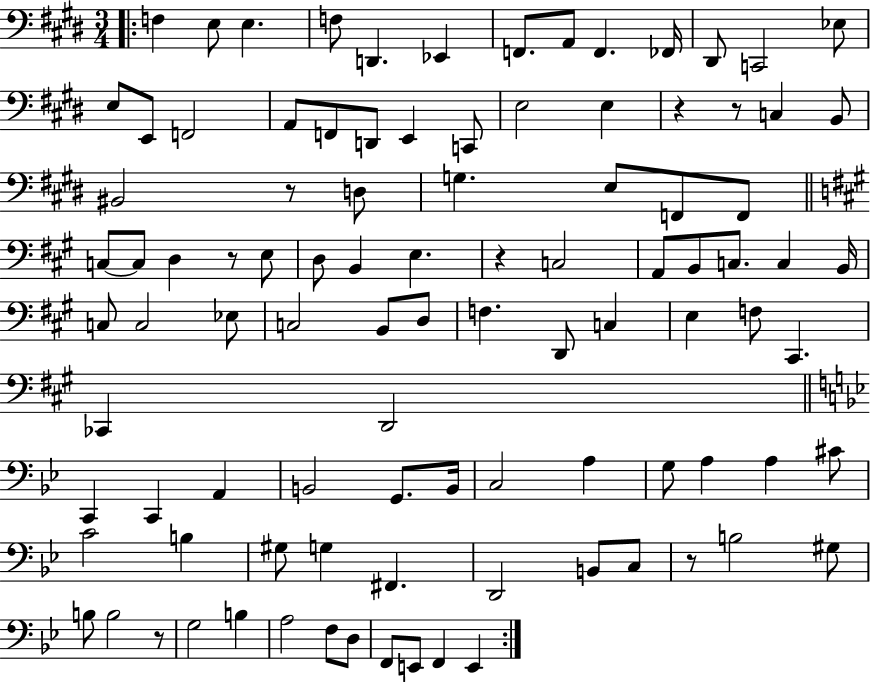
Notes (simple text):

F3/q E3/e E3/q. F3/e D2/q. Eb2/q F2/e. A2/e F2/q. Fb2/s D#2/e C2/h Eb3/e E3/e E2/e F2/h A2/e F2/e D2/e E2/q C2/e E3/h E3/q R/q R/e C3/q B2/e B#2/h R/e D3/e G3/q. E3/e F2/e F2/e C3/e C3/e D3/q R/e E3/e D3/e B2/q E3/q. R/q C3/h A2/e B2/e C3/e. C3/q B2/s C3/e C3/h Eb3/e C3/h B2/e D3/e F3/q. D2/e C3/q E3/q F3/e C#2/q. Cb2/q D2/h C2/q C2/q A2/q B2/h G2/e. B2/s C3/h A3/q G3/e A3/q A3/q C#4/e C4/h B3/q G#3/e G3/q F#2/q. D2/h B2/e C3/e R/e B3/h G#3/e B3/e B3/h R/e G3/h B3/q A3/h F3/e D3/e F2/e E2/e F2/q E2/q